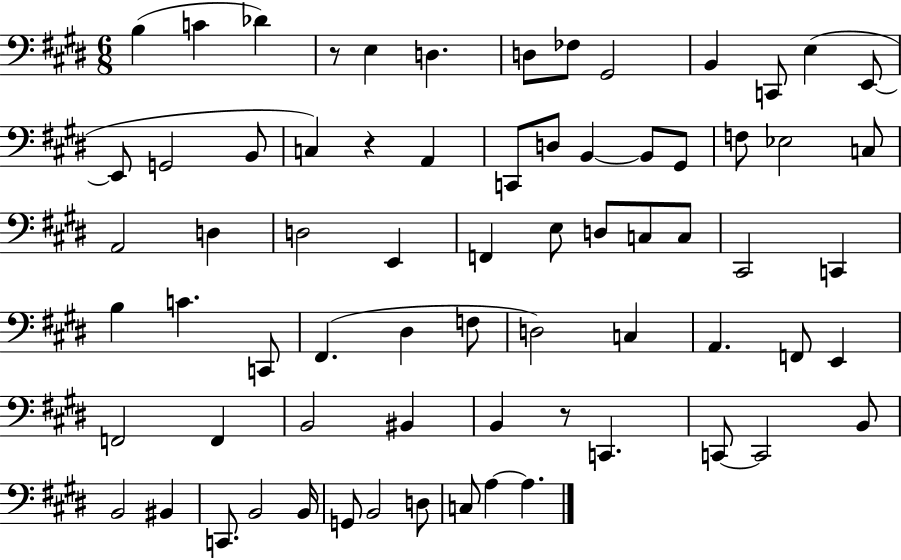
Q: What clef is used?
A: bass